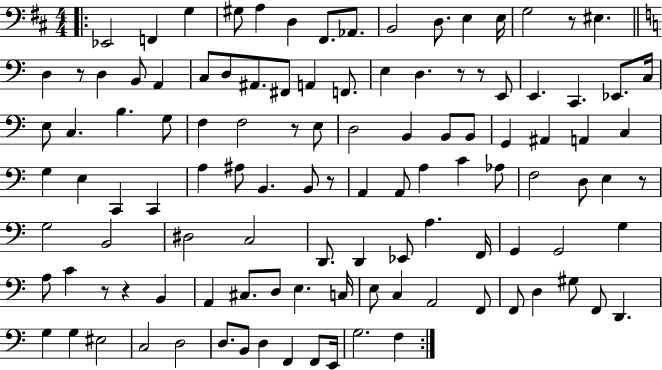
{
  \clef bass
  \numericTimeSignature
  \time 4/4
  \key d \major
  \repeat volta 2 { \bar ".|:" ees,2 f,4 g4 | gis8 a4 d4 fis,8. aes,8. | b,2 d8. e4 e16 | g2 r8 eis4. | \break \bar "||" \break \key a \minor d4 r8 d4 b,8 a,4 | c8 d8 ais,8. fis,8 a,4 f,8. | e4 d4. r8 r8 e,8 | e,4. c,4. ees,8. c16 | \break e8 c4. b4. g8 | f4 f2 r8 e8 | d2 b,4 b,8 b,8 | g,4 ais,4 a,4 c4 | \break g4 e4 c,4 c,4 | a4 ais8 b,4. b,8 r8 | a,4 a,8 a4 c'4 aes8 | f2 d8 e4 r8 | \break g2 b,2 | dis2 c2 | d,8. d,4 ees,8 a4. f,16 | g,4 g,2 g4 | \break a8 c'4 r8 r4 b,4 | a,4 cis8. d8 e4. c16 | e8 c4 a,2 f,8 | f,8 d4 gis8 f,8 d,4. | \break g4 g4 eis2 | c2 d2 | d8. b,8 d4 f,4 f,8 e,16 | g2. f4 | \break }
}